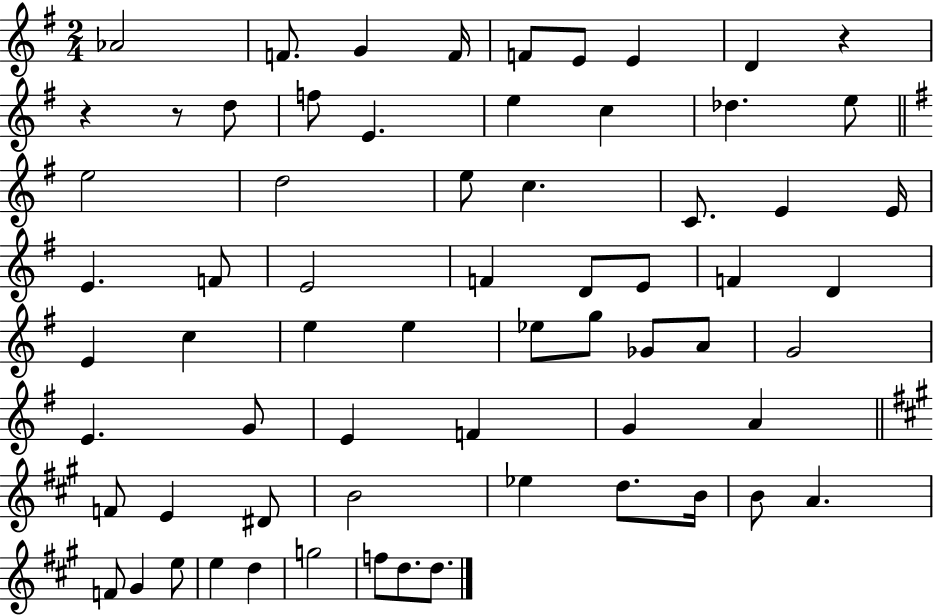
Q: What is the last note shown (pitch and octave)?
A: D5